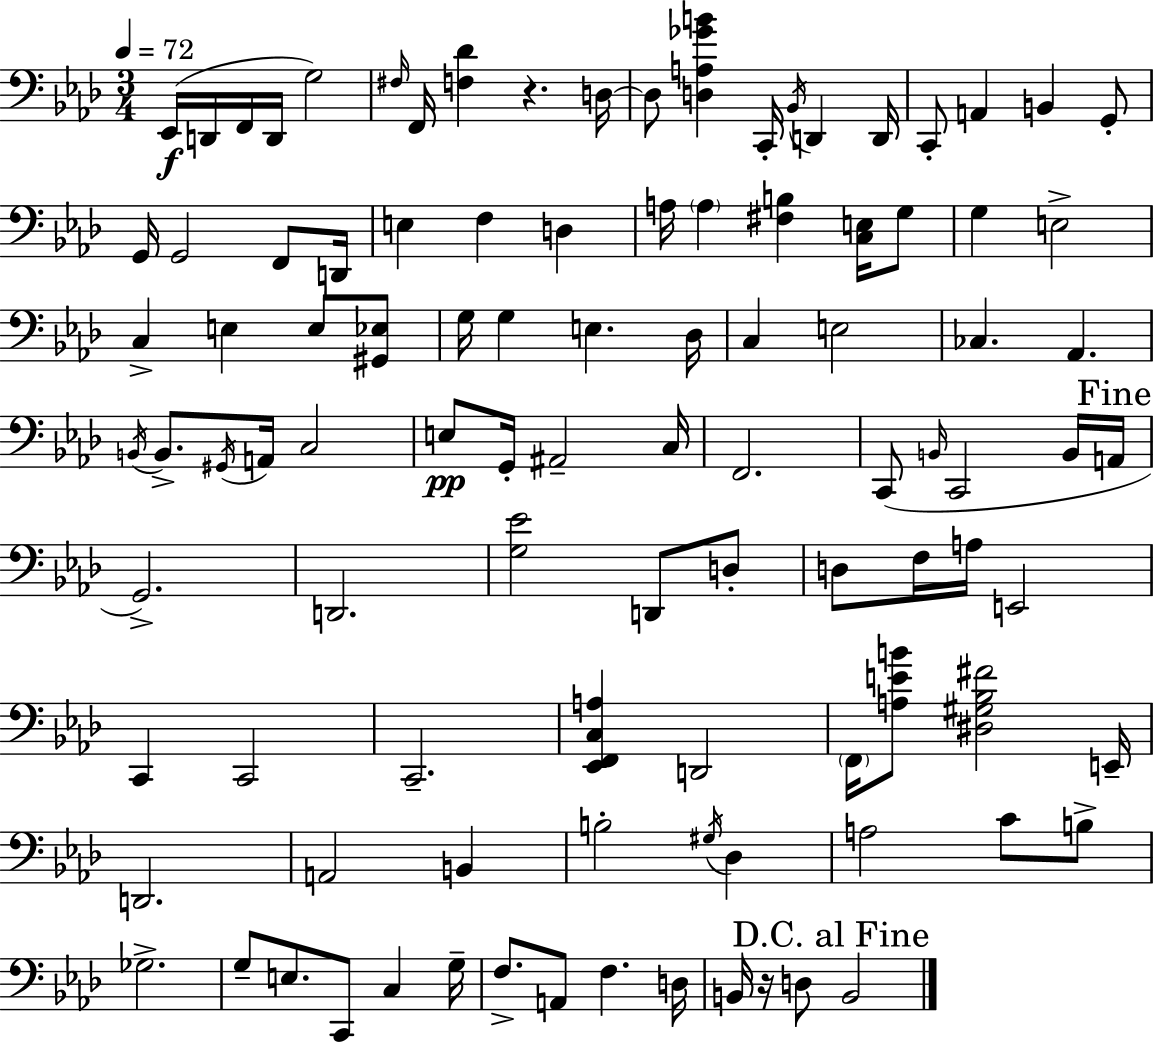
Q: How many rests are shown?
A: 2